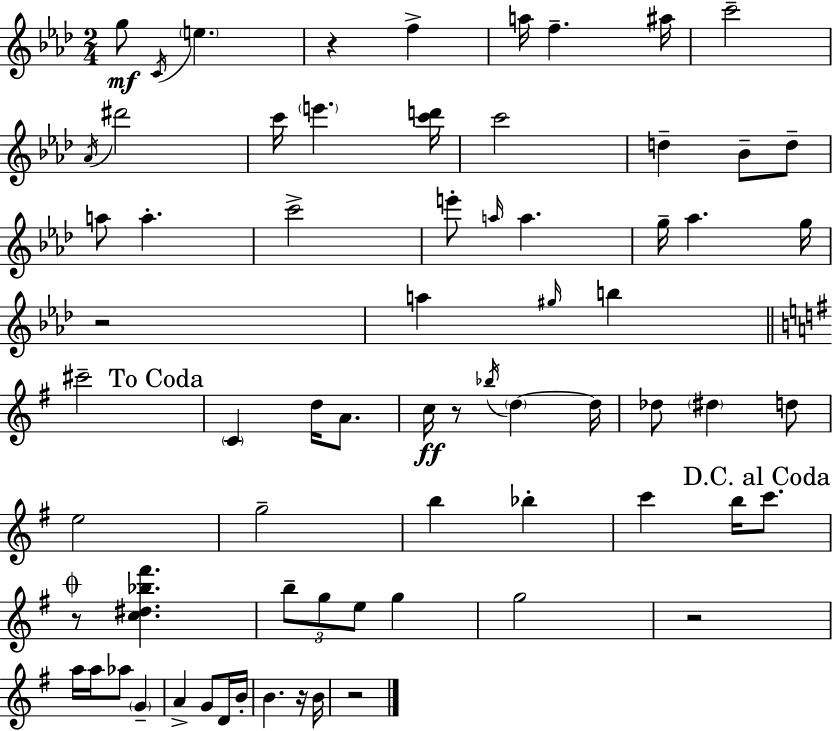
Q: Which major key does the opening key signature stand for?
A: Ab major